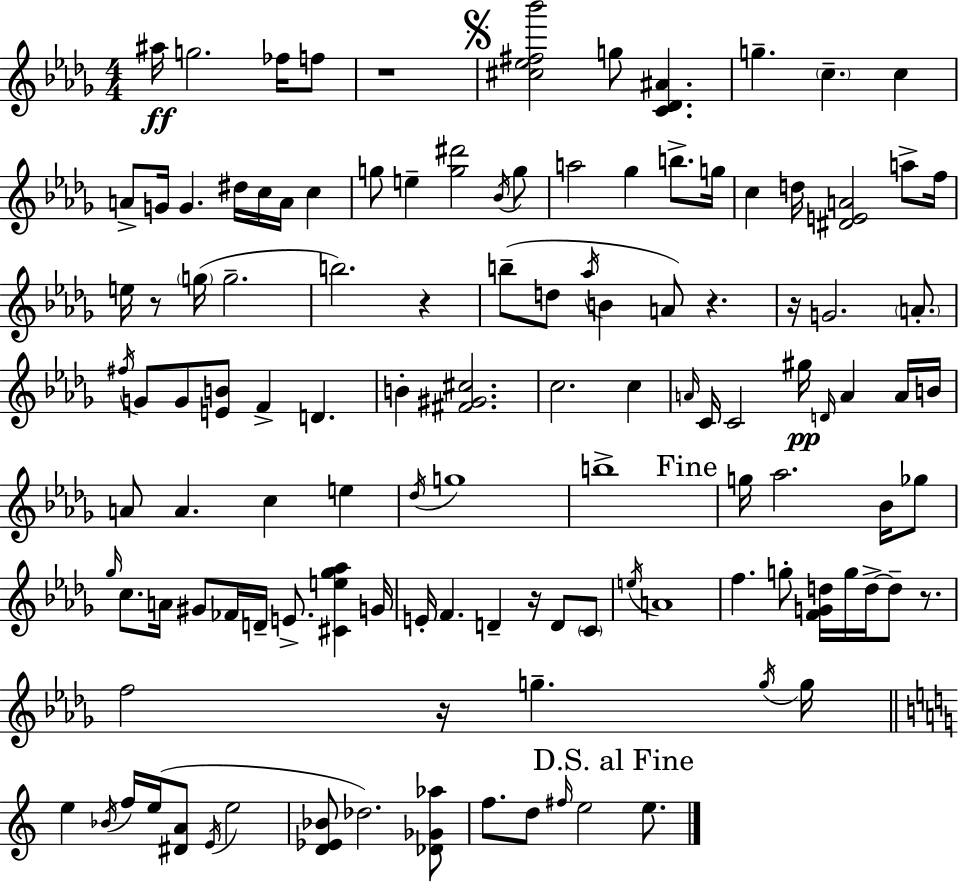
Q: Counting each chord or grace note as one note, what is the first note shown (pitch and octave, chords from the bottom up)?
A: A#5